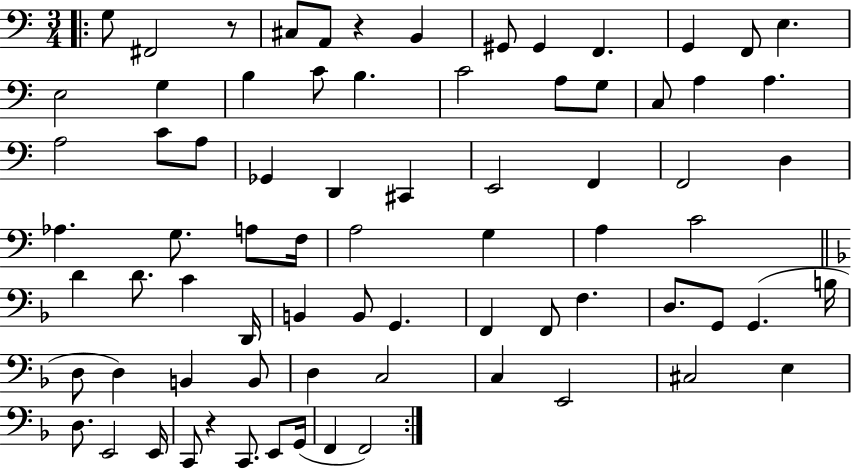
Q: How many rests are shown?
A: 3